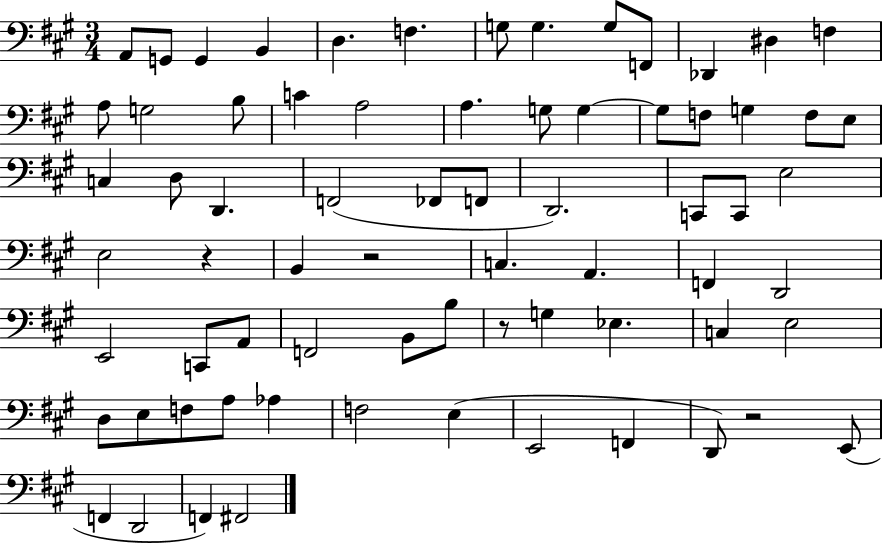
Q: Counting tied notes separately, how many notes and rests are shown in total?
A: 71